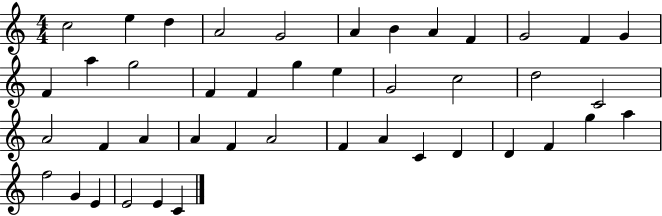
X:1
T:
M:4/4
L:1/8
K:C
c4 e2 d2 | A4 G4 | A2 B2 A2 F2 | G4 F2 G2 |
F2 a2 g4 | F2 F2 g2 e2 | G4 c4 | d4 C4 |
A4 F2 A2 | A2 F2 A4 | F2 A2 C2 D2 | D2 F2 g2 a2 |
f4 G2 E2 | E4 E2 C2 |]